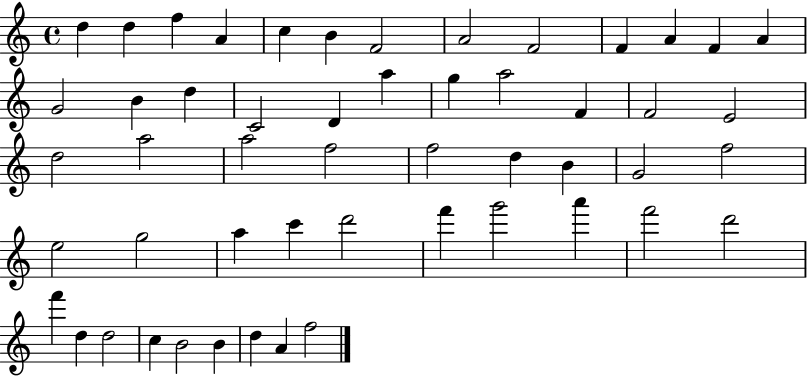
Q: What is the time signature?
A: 4/4